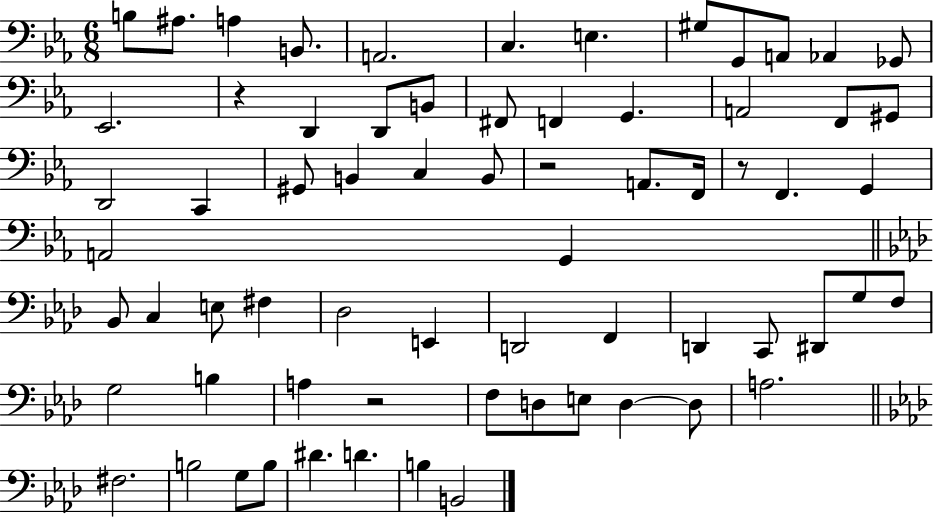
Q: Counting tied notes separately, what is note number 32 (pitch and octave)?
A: G2